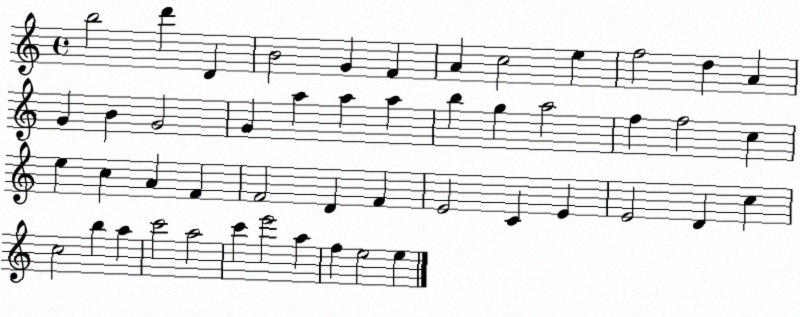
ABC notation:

X:1
T:
M:C
L:1/8
K:C
b4 d'2 D2 | B4 G2 F2 | A2 c4 e2 | f4 d2 A2 |
G2 B2 G4 | G2 a2 a2 a2 | b2 g2 a4 | f2 f4 c2 |
e2 c2 A2 F2 | F4 D2 F2 | E4 C2 E2 | E4 D2 c2 |
c4 b2 a2 | c'4 a4 | c'2 e'4 a2 | f2 e4 e2 |]